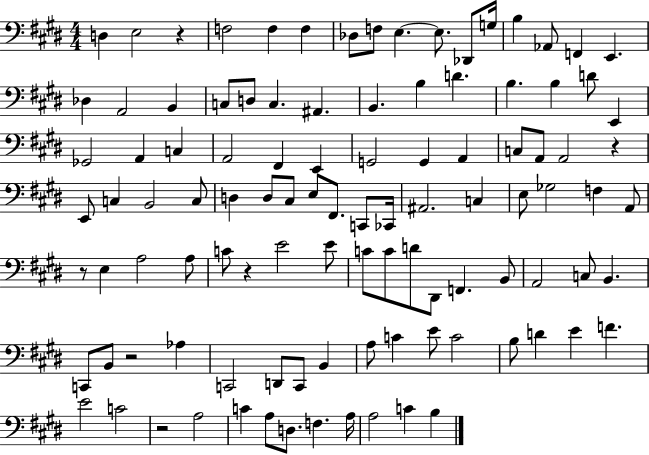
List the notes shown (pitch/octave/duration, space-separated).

D3/q E3/h R/q F3/h F3/q F3/q Db3/e F3/e E3/q. E3/e. Db2/e G3/s B3/q Ab2/e F2/q E2/q. Db3/q A2/h B2/q C3/e D3/e C3/q. A#2/q. B2/q. B3/q D4/q. B3/q. B3/q D4/e E2/q Gb2/h A2/q C3/q A2/h F#2/q E2/q G2/h G2/q A2/q C3/e A2/e A2/h R/q E2/e C3/q B2/h C3/e D3/q D3/e C#3/e E3/e F#2/e. C2/e Cb2/s A#2/h. C3/q E3/e Gb3/h F3/q A2/e R/e E3/q A3/h A3/e C4/e R/q E4/h E4/e C4/e C4/e D4/e D#2/e F2/q. B2/e A2/h C3/e B2/q. C2/e B2/e R/h Ab3/q C2/h D2/e C2/e B2/q A3/e C4/q E4/e C4/h B3/e D4/q E4/q F4/q. E4/h C4/h R/h A3/h C4/q A3/e D3/e. F3/q. A3/s A3/h C4/q B3/q